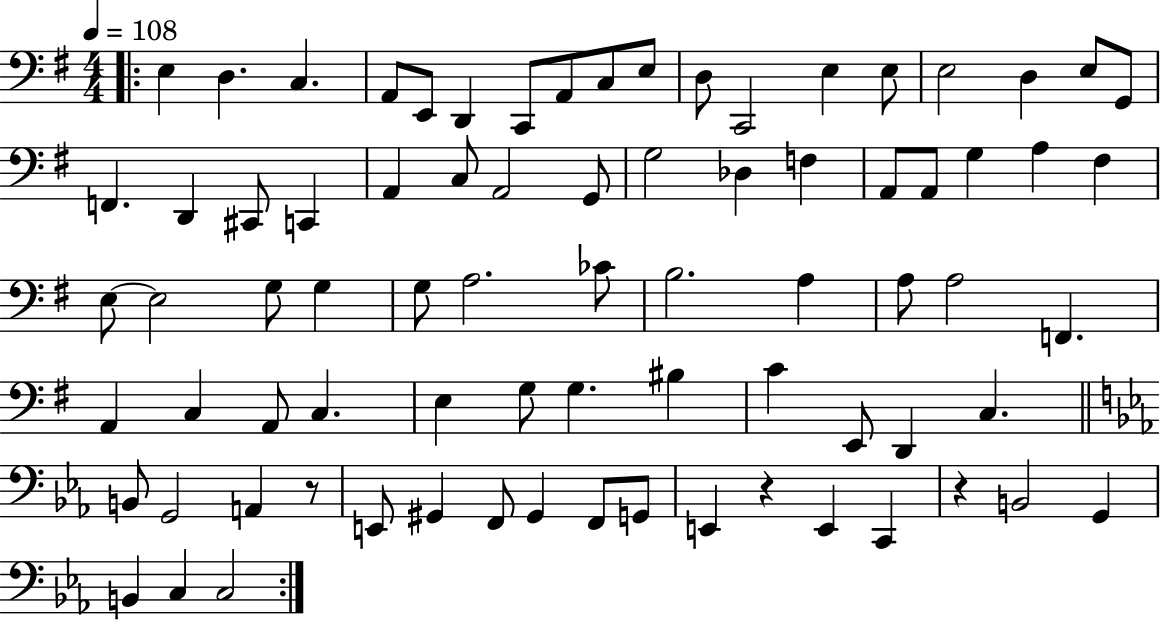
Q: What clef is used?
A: bass